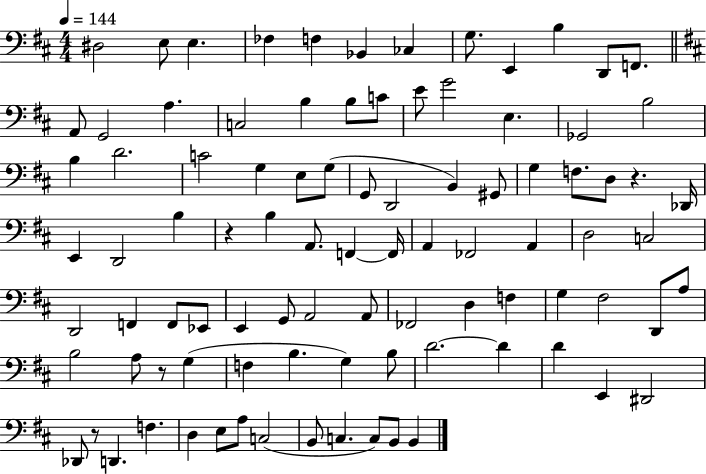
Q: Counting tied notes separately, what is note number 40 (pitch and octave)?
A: D2